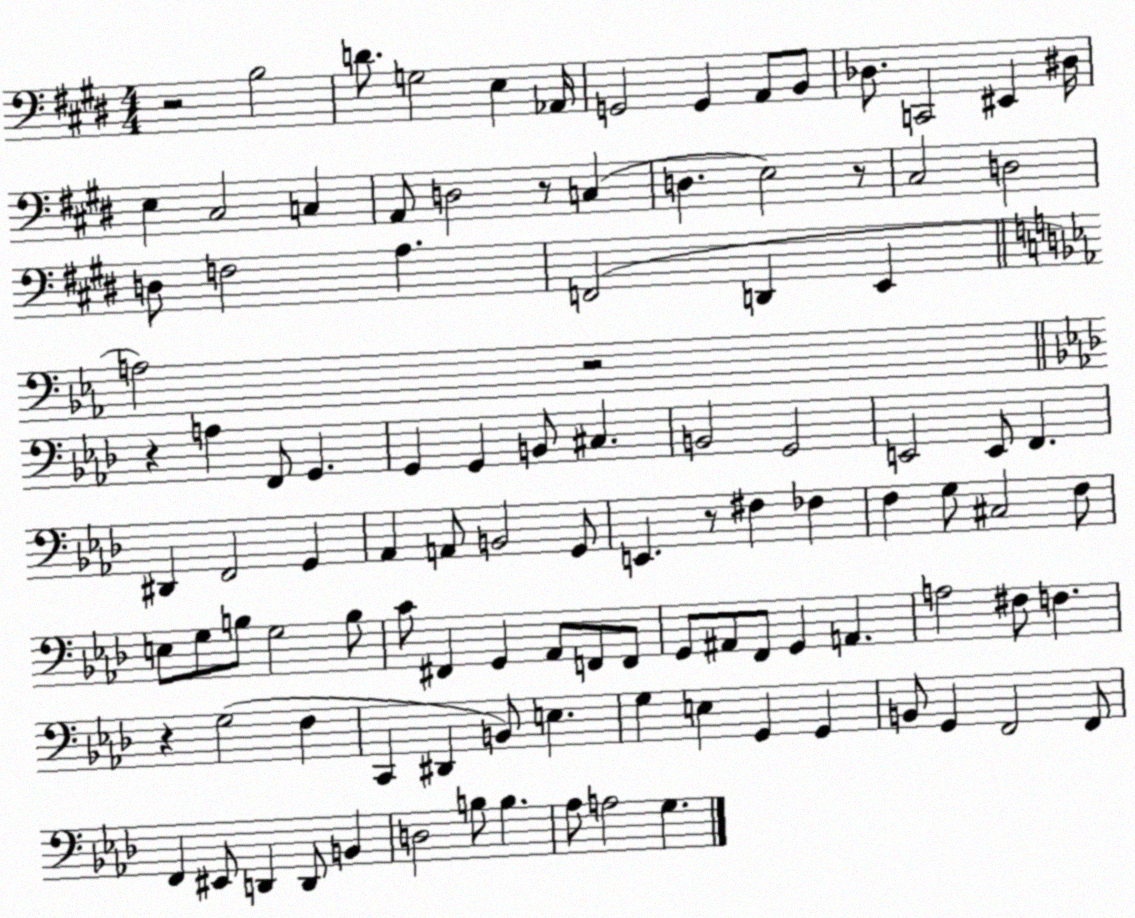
X:1
T:
M:4/4
L:1/8
K:E clef=bass
z4 B,4 | =D3/2 =G,4 E,2 _A,,/2 | =G,,4 =G,,2 A,, B,, | _D,3/2 =C,,4 ^E,,2 ^D,/2 |
E,2 C,4 =C,2 | A,, =D,4 z (=C,2 | =D,3 E,4) z | C,4 =D,4 |
=D, =F,4 A,3 | (=F,,4 =D,,2 E,,2 ||
K:Eb clef=bass
=A,4) z4 ||
K:Fm clef=bass
z2 =A,2 F,, G,,3 | G,,2 G,,2 =B,, ^C,3 | =B,,4 G,,4 | =E,,4 =E,, F,,3 |
^D,,2 F,,4 G,,2 | A,,2 =A,, =B,,4 G,, | =E,,3 z ^F,2 _F,2 | F,2 G, ^C,4 F, |
=E, G, =B, G,4 =B, | C ^F,,2 G,,2 A,, =F,, =F,, | G,, ^A,, F,, G,,2 =A,,3 | =A,4 ^F, =F,3 |
z2 (G,4 F,2 | C,,2 ^D,,2 =B,,) =E,3 | G,2 =E,2 G,,2 G,,2 | =B,, G,,2 F,,4 F,, |
F,,2 ^E,, =D,,2 =D,, =B,,2 | =D,4 =B, =B,3 | A, =A,4 G,3 |]